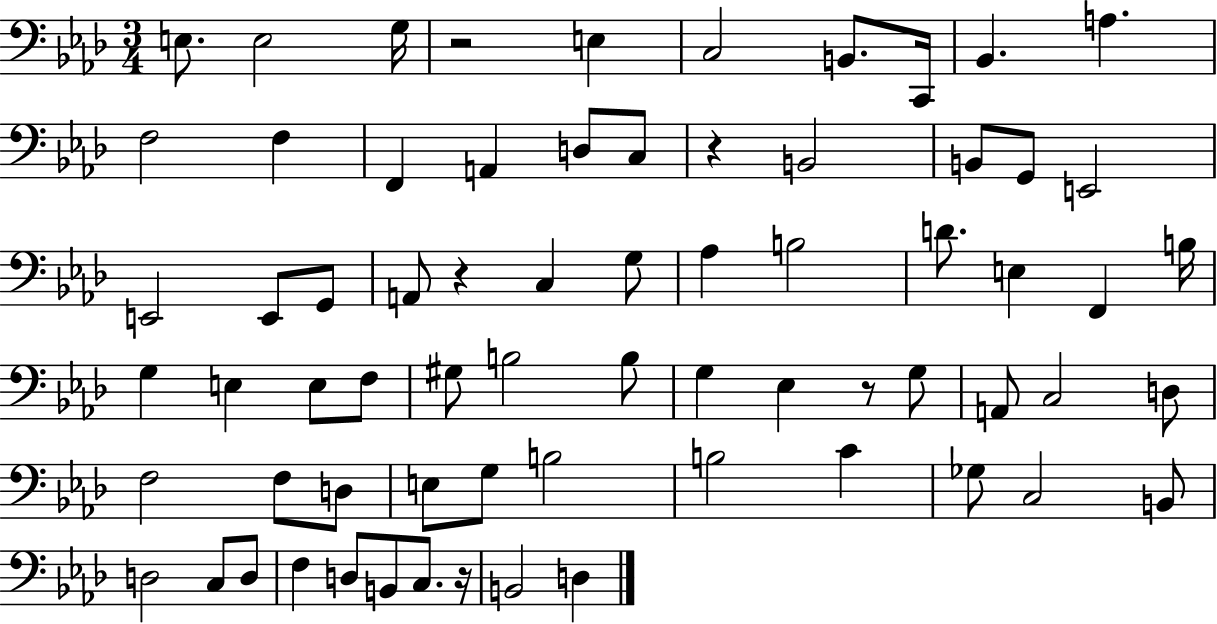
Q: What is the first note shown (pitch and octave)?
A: E3